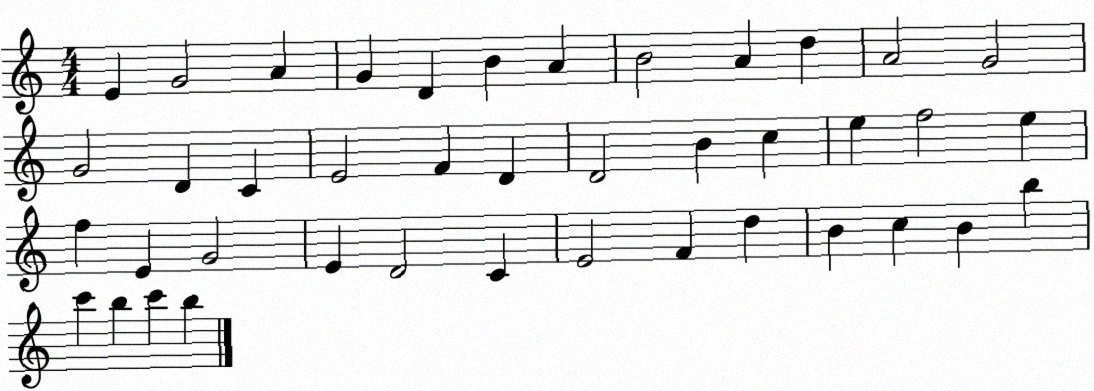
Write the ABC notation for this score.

X:1
T:
M:4/4
L:1/8
K:C
E2 G4 A2 | G2 D2 B2 A2 | B4 A2 d2 | A4 G4 |
G4 D2 C2 | E4 F2 D2 | D4 B2 c2 | e2 f4 e2 |
f2 E2 G4 | E2 D4 C2 | E4 F2 d2 | B2 c2 B2 b2 |
c'2 b2 c'2 b2 |]